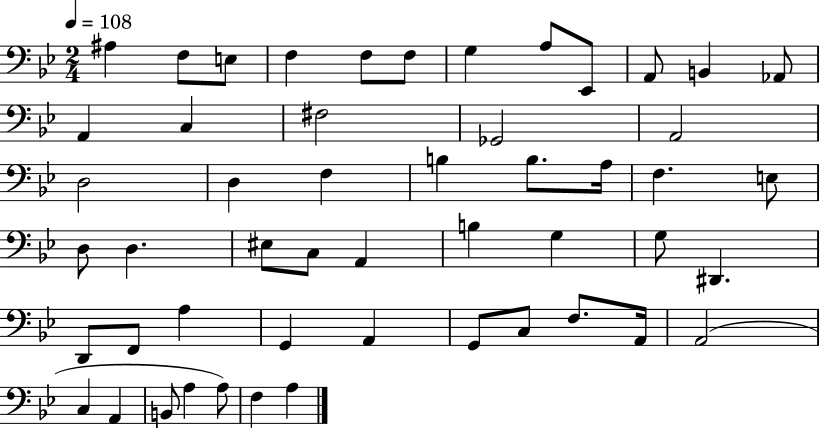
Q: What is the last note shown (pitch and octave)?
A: A3